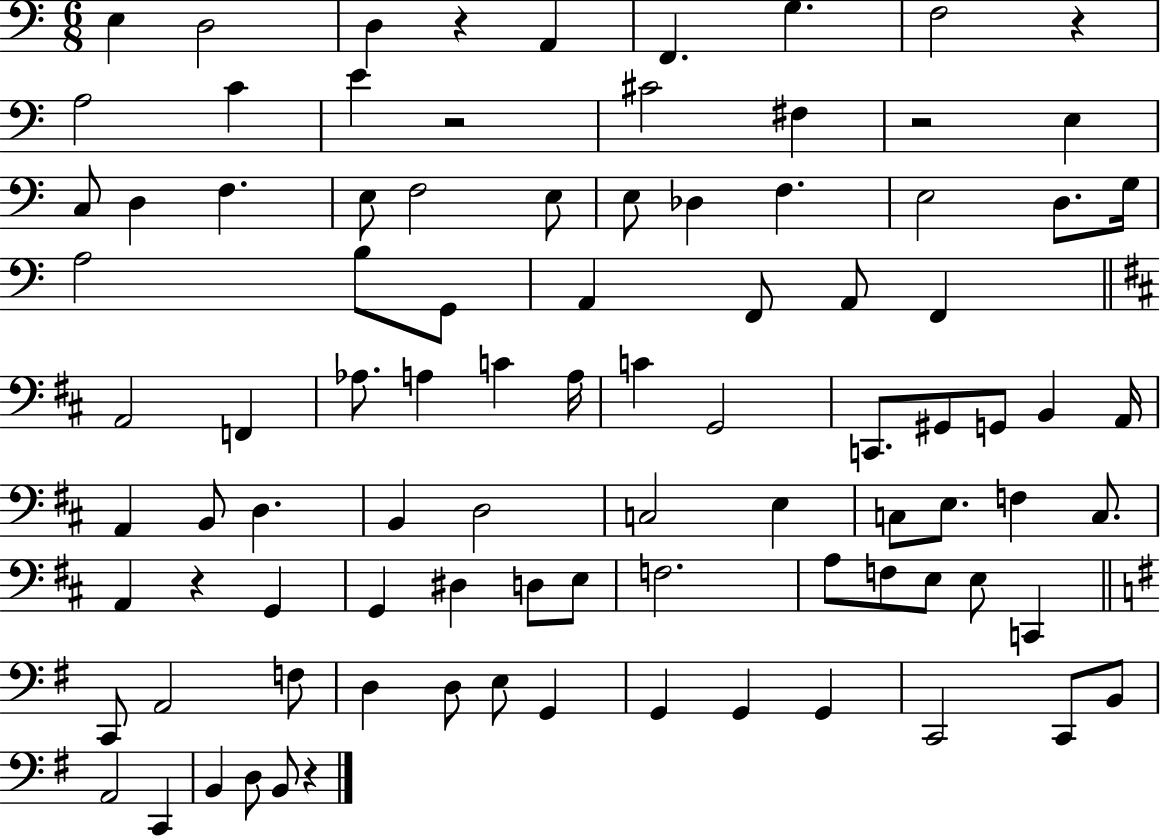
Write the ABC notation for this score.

X:1
T:
M:6/8
L:1/8
K:C clef=bass
E,2 D,4 | D,2 z2 A,,2 | F,,3 G,3 | F,4 z2 |
A,4 C2 | E2 z4 | ^C4 ^F,2 | z4 E,2 |
C, D,2 F,3 | E, F,4 E, | E, _D,2 F,3 | E,4 D,3/2 G,/2 |
A,4 B, G,, | A,,2 F,, A,, F,,2 ||
K:Bm clef=bass
A,,4 =F,,2 | _A,3/2 =A,2 =C2 =A,/2 | =C2 G,,4 | =C,,3/2 ^G,, =G,, B,,2 A,,/2 |
A,,2 B,, D,3 | B,,2 D,4 | =C,4 E,2 | =C, E,3/2 =F,2 =C,3/2 |
A,,2 z2 G,,2 | G,,2 ^D,2 =D, E, | =F,6 | A, =F, E, E, =C,,2 ||
K:G clef=bass
C,, A,,4 =F, | D,2 D, E, G,,2 | G,,2 G,,2 G,,2 | C,,4 C,, B,, |
A,,4 C,,2 | B,,2 D, B,, z2 |]